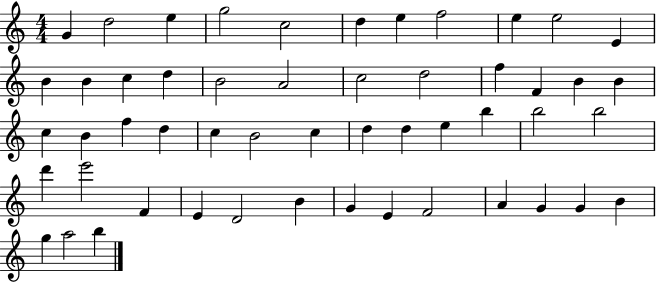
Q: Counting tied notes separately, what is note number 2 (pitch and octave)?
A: D5